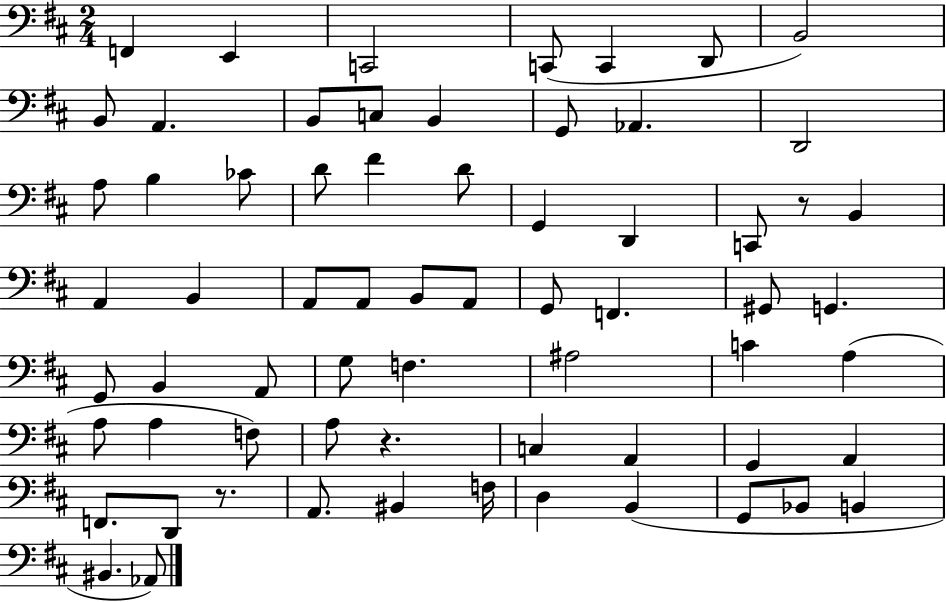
F2/q E2/q C2/h C2/e C2/q D2/e B2/h B2/e A2/q. B2/e C3/e B2/q G2/e Ab2/q. D2/h A3/e B3/q Cb4/e D4/e F#4/q D4/e G2/q D2/q C2/e R/e B2/q A2/q B2/q A2/e A2/e B2/e A2/e G2/e F2/q. G#2/e G2/q. G2/e B2/q A2/e G3/e F3/q. A#3/h C4/q A3/q A3/e A3/q F3/e A3/e R/q. C3/q A2/q G2/q A2/q F2/e. D2/e R/e. A2/e. B#2/q F3/s D3/q B2/q G2/e Bb2/e B2/q B#2/q. Ab2/e